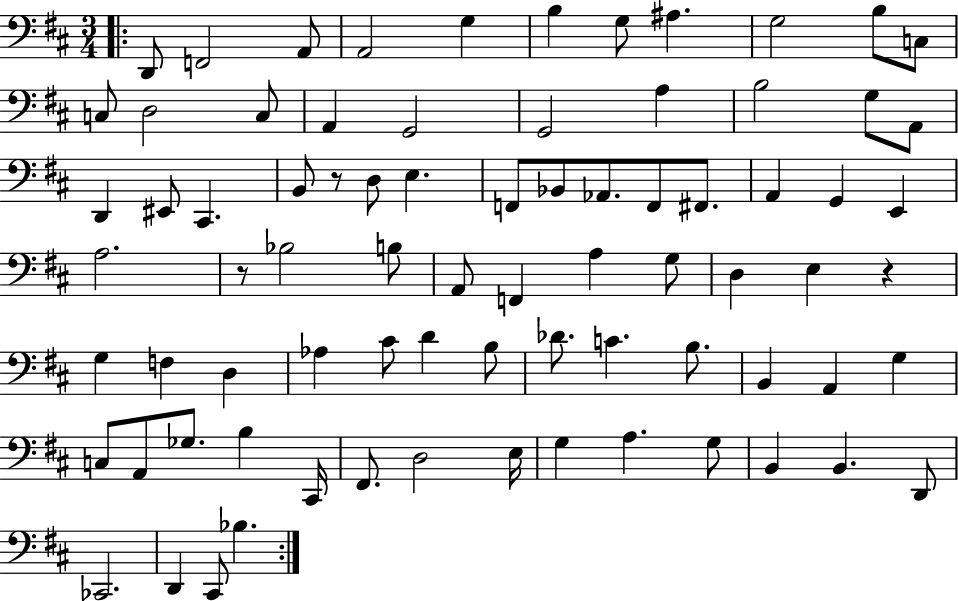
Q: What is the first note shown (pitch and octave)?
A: D2